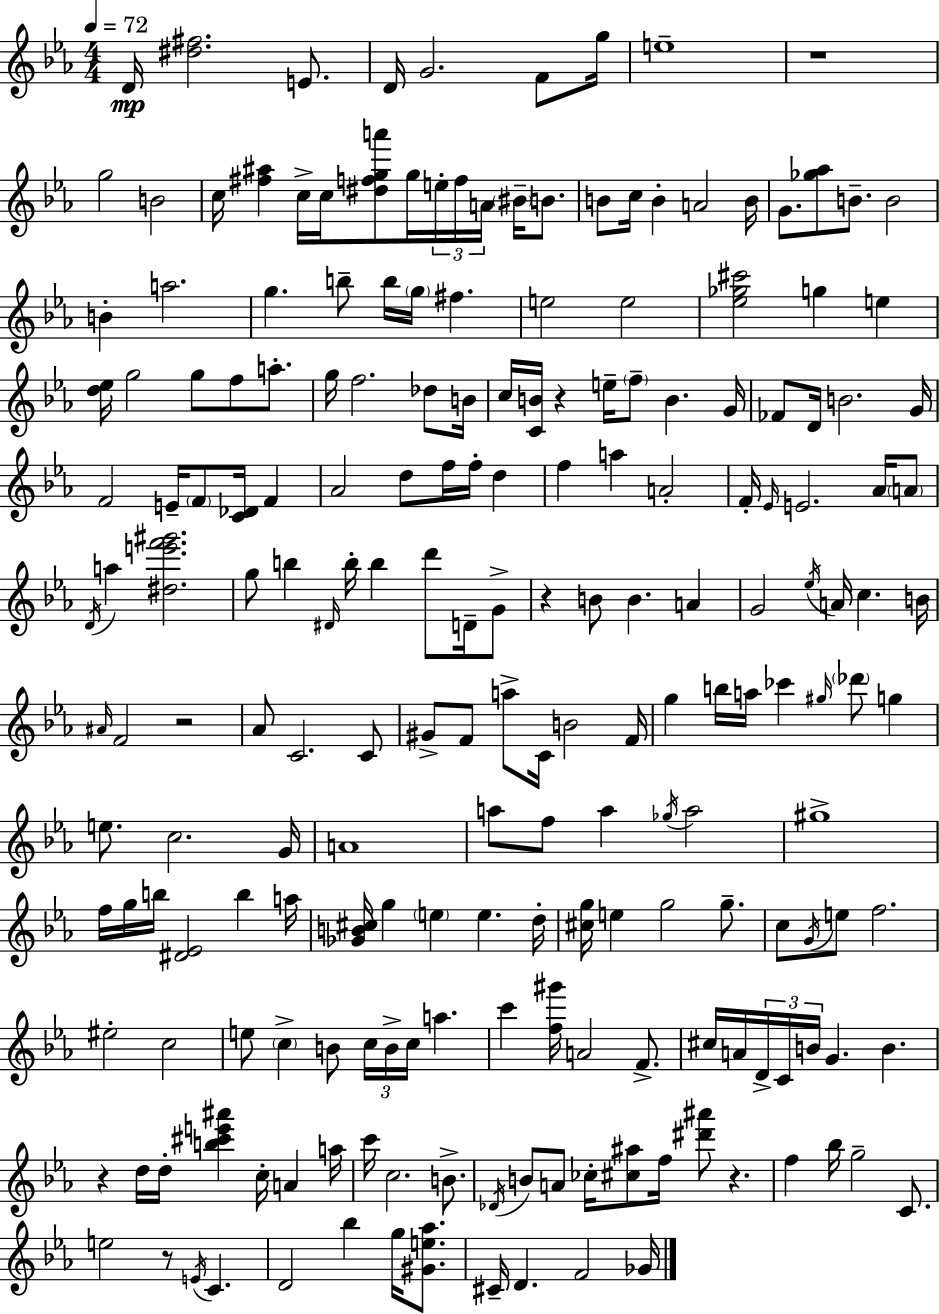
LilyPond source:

{
  \clef treble
  \numericTimeSignature
  \time 4/4
  \key c \minor
  \tempo 4 = 72
  d'16\mp <dis'' fis''>2. e'8. | d'16 g'2. f'8 g''16 | e''1-- | r1 | \break g''2 b'2 | c''16 <fis'' ais''>4 c''16-> c''16 <dis'' f'' g'' a'''>8 g''16 \tuplet 3/2 { e''16-. f''16 a'16 } \parenthesize bis'16-- b'8. | b'8 c''16 b'4-. a'2 b'16 | g'8. <ges'' aes''>8 b'8.-- b'2 | \break b'4-. a''2. | g''4. b''8-- b''16 \parenthesize g''16 fis''4. | e''2 e''2 | <ees'' ges'' cis'''>2 g''4 e''4 | \break <d'' ees''>16 g''2 g''8 f''8 a''8.-. | g''16 f''2. des''8 b'16 | c''16 <c' b'>16 r4 e''16-- \parenthesize f''8-- b'4. g'16 | fes'8 d'16 b'2. g'16 | \break f'2 e'16-- \parenthesize f'8 <c' des'>16 f'4 | aes'2 d''8 f''16 f''16-. d''4 | f''4 a''4 a'2-. | f'16-. \grace { ees'16 } e'2. aes'16 \parenthesize a'8 | \break \acciaccatura { d'16 } a''4 <dis'' e''' f''' gis'''>2. | g''8 b''4 \grace { dis'16 } b''16-. b''4 d'''8 d'16-- g'8-> | r4 b'8 b'4. a'4 | g'2 \acciaccatura { ees''16 } a'16 c''4. b'16 | \break \grace { ais'16 } f'2 r2 | aes'8 c'2. c'8 | gis'8-> f'8 a''8-> c'16 b'2 f'16 | g''4 b''16 a''16 ces'''4 \grace { gis''16 } \parenthesize des'''8 g''4 | \break e''8. c''2. g'16 | a'1 | a''8 f''8 a''4 \acciaccatura { ges''16 } a''2 | gis''1-> | \break f''16 g''16 b''16 <dis' ees'>2 b''4 a''16 | <ges' b' cis''>16 g''4 \parenthesize e''4 e''4. d''16-. | <cis'' g''>16 e''4 g''2 g''8.-- | c''8 \acciaccatura { g'16 } e''8 f''2. | \break eis''2-. c''2 | e''8 \parenthesize c''4-> b'8 \tuplet 3/2 { c''16 b'16-> c''16 } a''4. | c'''4 <f'' gis'''>16 a'2 f'8.-> | cis''16 a'16 \tuplet 3/2 { d'16-> c'16 b'16 } g'4. b'4. | \break r4 d''16 d''16-. <b'' cis''' e''' ais'''>4 c''16-. a'4 a''16 | c'''16 c''2. b'8.-> | \acciaccatura { des'16 } b'8 a'8 ces''16-. <cis'' ais''>8 f''16 <dis''' ais'''>8 r4. | f''4 bes''16 g''2-- c'8. | \break e''2 r8 \acciaccatura { e'16 } c'4. | d'2 bes''4 g''16 <gis' e'' aes''>8. | cis'16-- d'4. f'2 ges'16 | \bar "|."
}